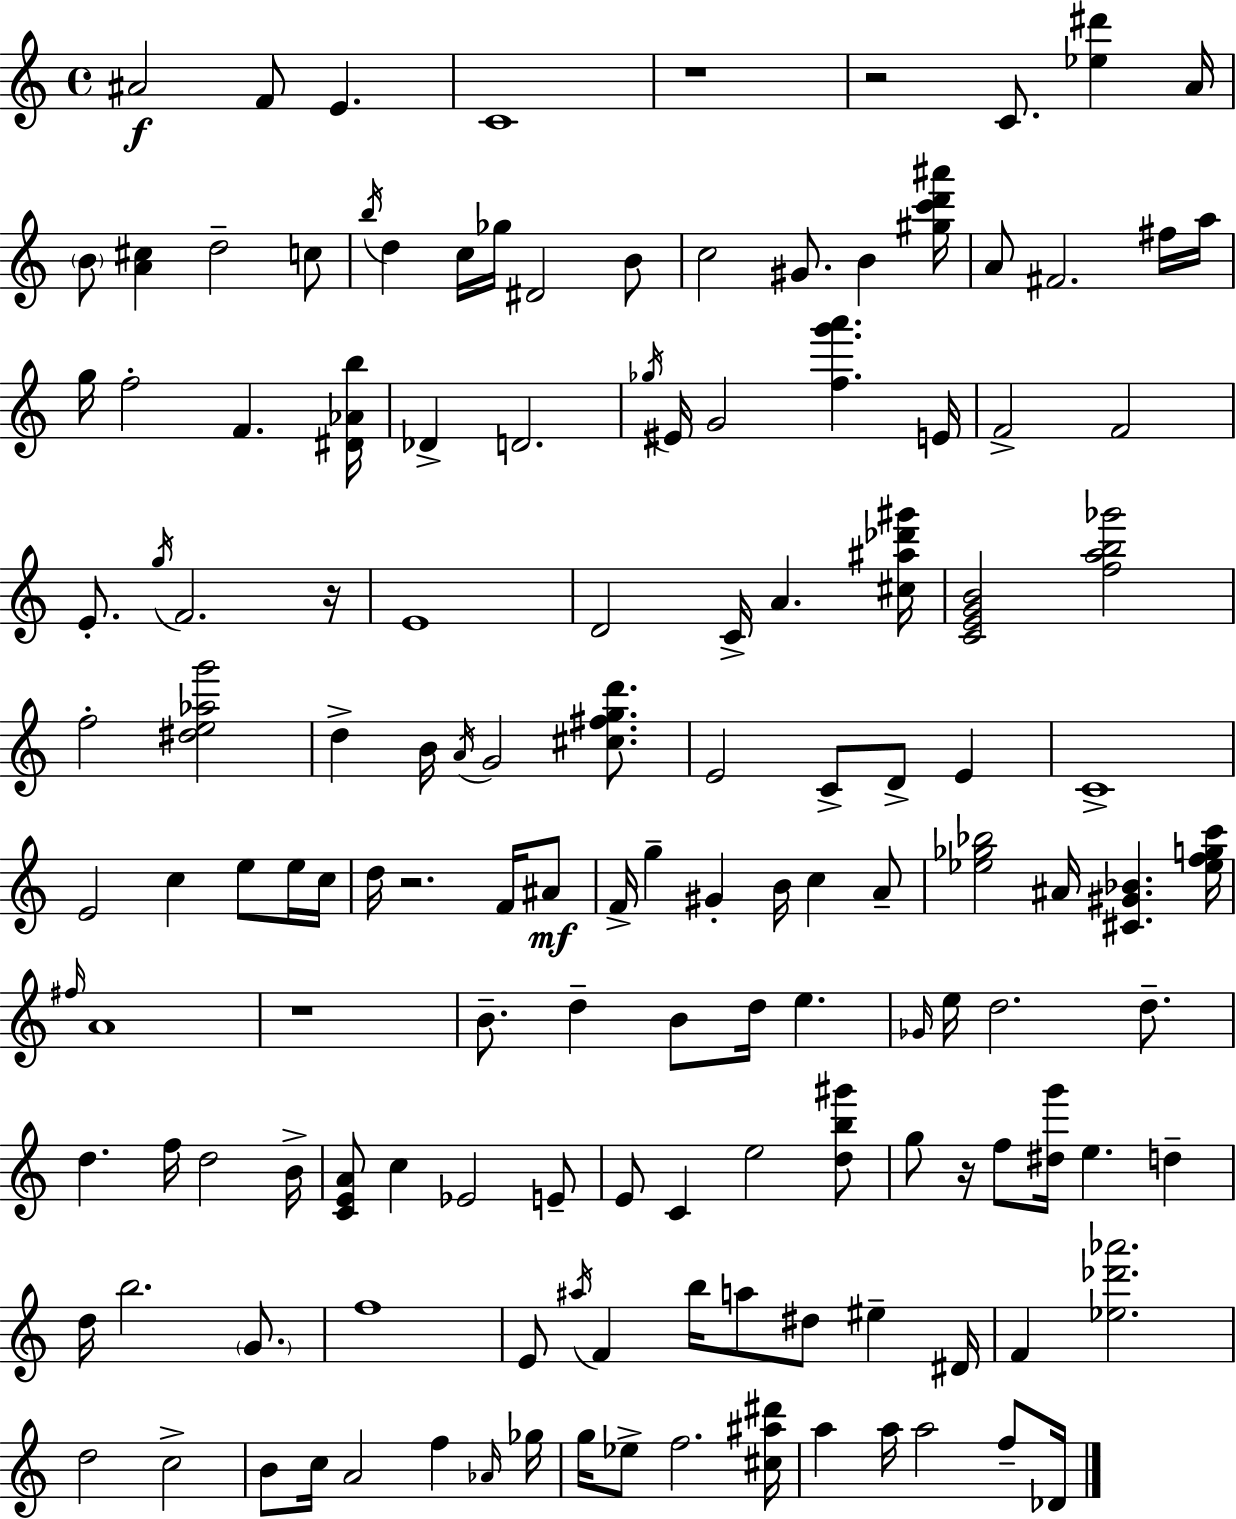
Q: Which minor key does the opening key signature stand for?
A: A minor